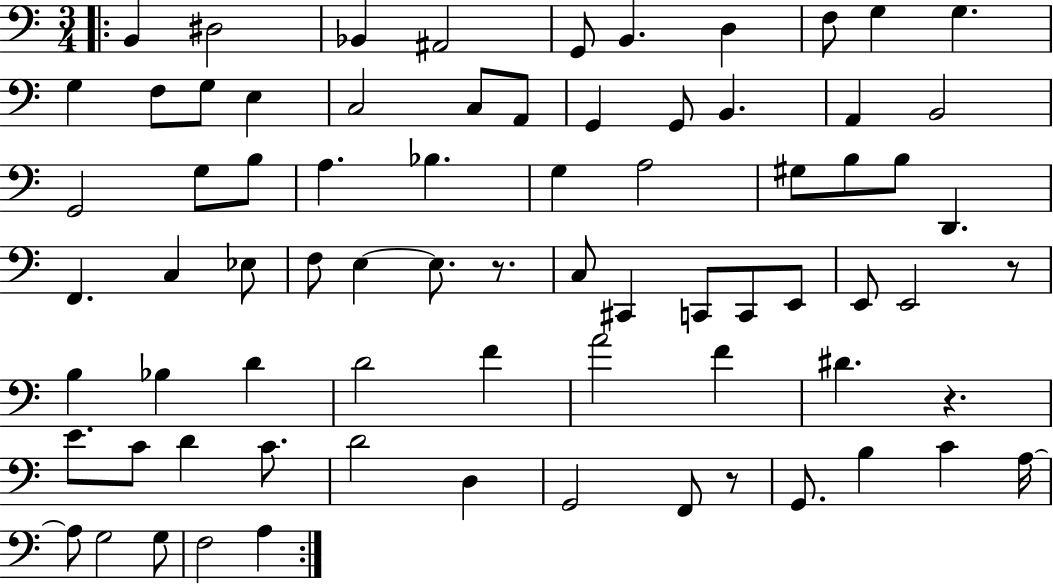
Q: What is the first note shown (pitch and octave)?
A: B2